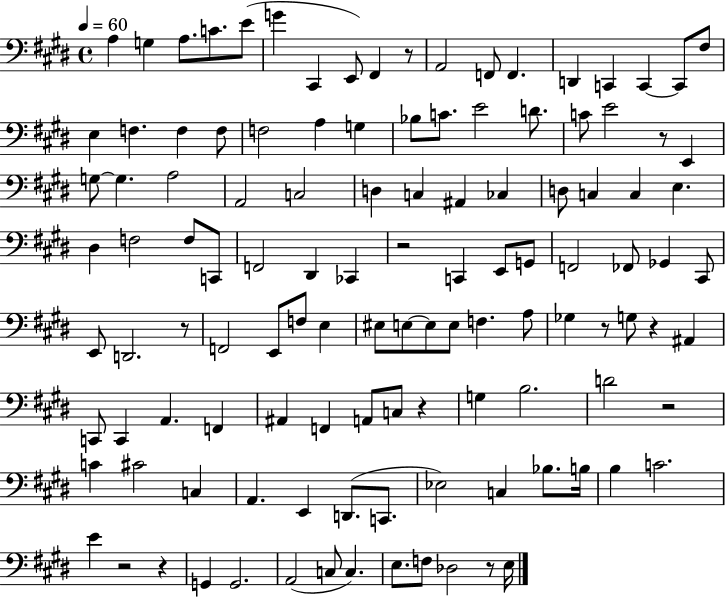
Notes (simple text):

A3/q G3/q A3/e. C4/e. E4/e G4/q C#2/q E2/e F#2/q R/e A2/h F2/e F2/q. D2/q C2/q C2/q C2/e F#3/e E3/q F3/q. F3/q F3/e F3/h A3/q G3/q Bb3/e C4/e. E4/h D4/e. C4/e E4/h R/e E2/q G3/e G3/q. A3/h A2/h C3/h D3/q C3/q A#2/q Cb3/q D3/e C3/q C3/q E3/q. D#3/q F3/h F3/e C2/e F2/h D#2/q Cb2/q R/h C2/q E2/e G2/e F2/h Fb2/e Gb2/q C#2/e E2/e D2/h. R/e F2/h E2/e F3/e E3/q E#3/e E3/e E3/e E3/e F3/q. A3/e Gb3/q R/e G3/e R/q A#2/q C2/e C2/q A2/q. F2/q A#2/q F2/q A2/e C3/e R/q G3/q B3/h. D4/h R/h C4/q C#4/h C3/q A2/q. E2/q D2/e. C2/e. Eb3/h C3/q Bb3/e. B3/s B3/q C4/h. E4/q R/h R/q G2/q G2/h. A2/h C3/e C3/q. E3/e. F3/e Db3/h R/e E3/s